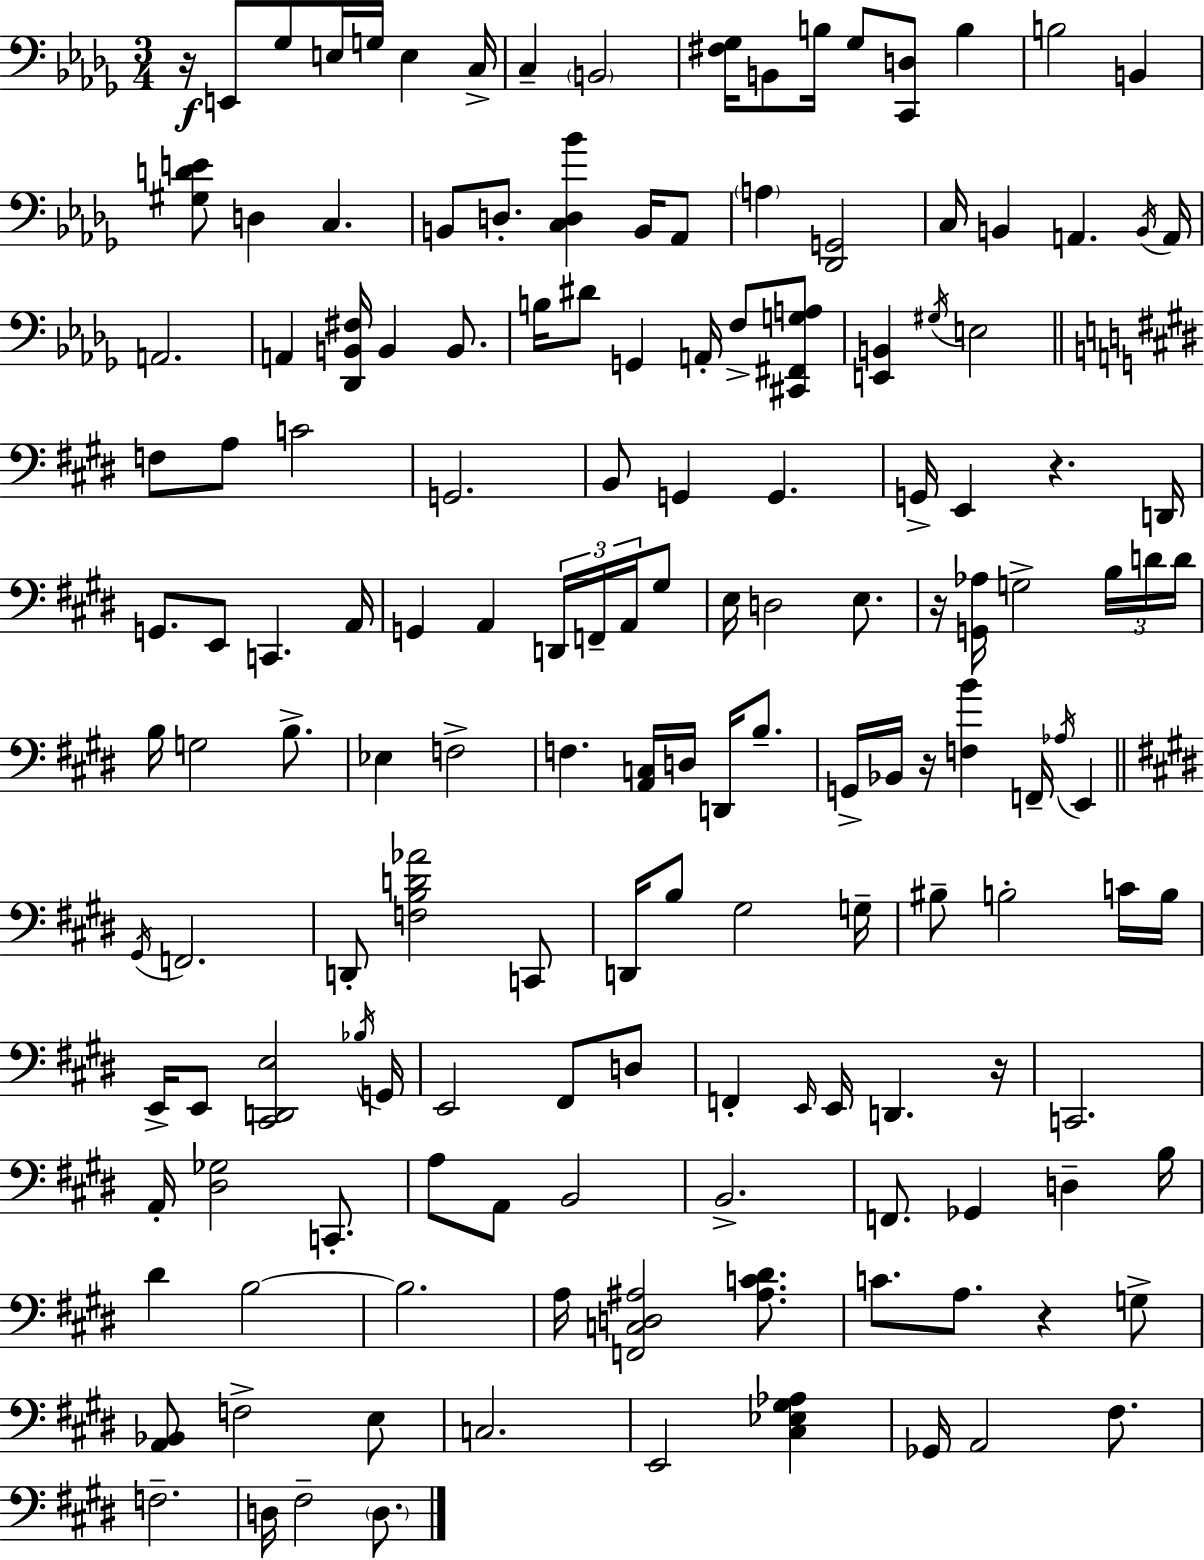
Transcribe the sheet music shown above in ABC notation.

X:1
T:
M:3/4
L:1/8
K:Bbm clef=bass
!f!z/2 =E,, G, =E,/2 =G,/2 =E,2 !accent!C,/2 | !tenuto!C,2 =B,,4 | [^F,G,]/2 =B,, =B,/2 G, [C,,=D,] =B,2 | =B,4 =B,,2 |
[^G,=D=E] =D,2 C,3 | =B,, .=D,3/2 [C,=D,_B]2 =B,,/2 A,, | =A,2 [D,,=G,,]4 | C,/2 =B,,2 =A,,3 {/=B,,/2} =A,,/2 |
=A,,6 | =A,,2 [D,,=B,,^F,]/2 =B,,2 =B,,3/2 | =B,/2 ^D =G,,2 .=A,,/2 !accent!F, [^C,,^F,,=G,=A,] | [=E,,=B,,]2 {/^G,/2} =E,4 ||
K:E clef=bass
=F, A, =C4 | =G,,6 | B,, =G,,2 =G,,3 | !accent!=G,,/2 E,,2 z3 =D,,/2 |
=G,,3/2 E,, =C,,3 A,,/2 | =G,,2 A,,2 (3=D,,/2 !tenuto!=F,,/2 A,,/2 ^G, | E,/2 =D,4 E,3/2 | z/2 [=G,,_A,]/2 !accent!=G,4 (3B,/2 =D/2 =D/2 |
B,/2 =G,4 !accent!B,3/2 | _E,2 !accent!=F,4 | =F,3 [A,,=C,]/2 =D,/2 =D,,/2 !tenuto!B,3/2 | !accent!=G,,/2 _B,,/2 z/2 [=F,=B]2 !tenuto!=F,,/2 {/_A,/2} E,,2 ||
K:E clef=bass
{/G,,/2} =F,,6 | .=D,, [=F,B,=D_A]4 =C,, | =D,,/2 B, G,4 !tenuto!=G,/2 | !tenuto!^B, .=B,4 =C/2 =B,/2 |
!accent!E,,/2 E,, [C,,=D,,E,]4 {/_B,/2} =G,,/2 | E,,4 F,, =D, | .=F,,2 {E,,/2} E,,/2 =D,,3 z/2 | =C,,6 |
.A,,/2 [D,_G,]4 .=C,,3/2 | A, A,, B,,4 | !accent!B,,6 | =F,,3/2 _G,,2 !tenuto!=D,2 B,/2 |
D2 B,4- | B,6 | A,/2 [=F,,=C,=D,^A,]4 [^A,=C^D]3/2 | =C3/2 A,3/2 z2 !accent!=G, |
[A,,_B,,] !accent!=F,4 E, | =C,6 | E,,4 [C,_E,G,_A,]2 | _G,,/2 A,,4 F,3/2 |
!tenuto!=F,6 | =D,/2 !tenuto!F,4 =D,3/2 |]